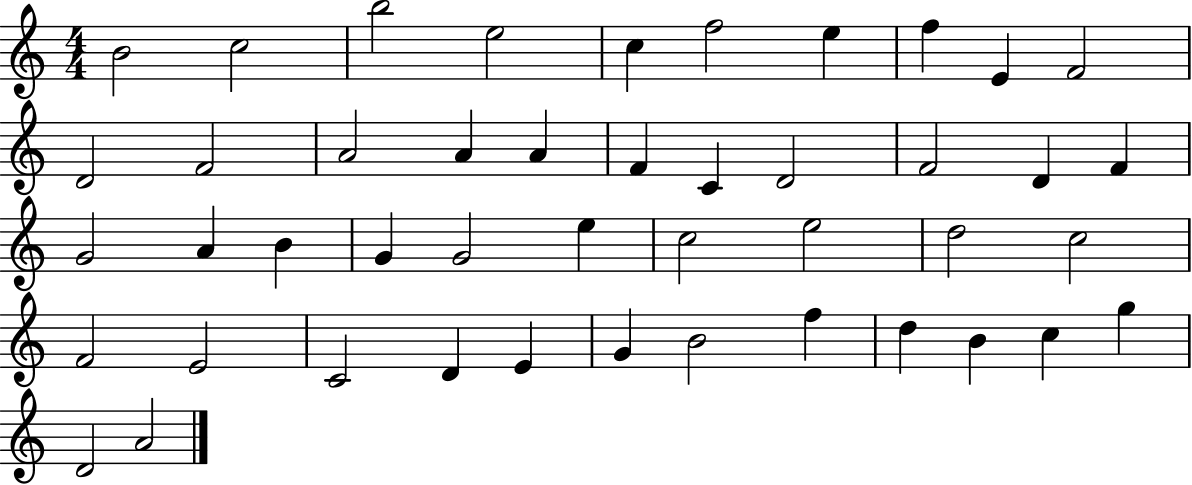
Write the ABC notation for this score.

X:1
T:
M:4/4
L:1/8
K:C
B4 c4 | b4 e4 | c2 f4 e2 | f2 E2 F4 |
D4 F4 | A4 A2 A2 | F2 C2 D4 | F4 D2 F2 |
G4 A2 B2 | G2 G4 e2 | c4 e4 | d4 c4 |
F4 E4 | C4 D2 E2 | G2 B4 f2 | d2 B2 c2 g2 |
D4 A4 |]